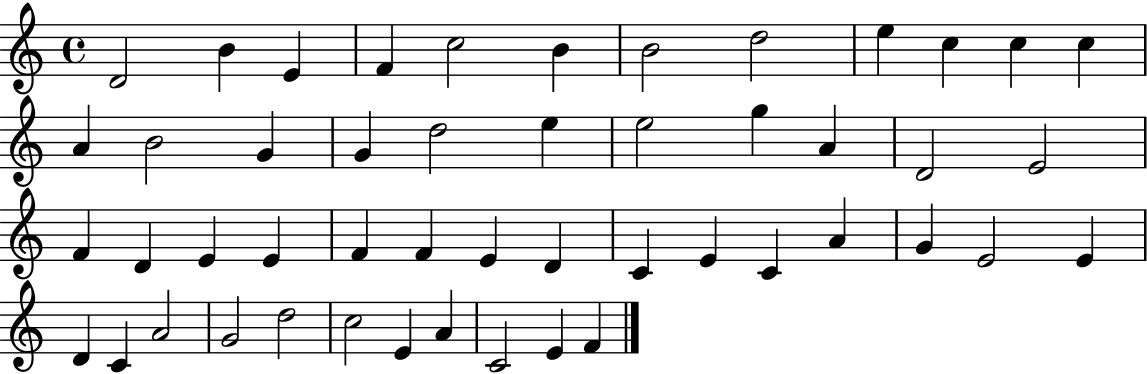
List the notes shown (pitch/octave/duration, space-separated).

D4/h B4/q E4/q F4/q C5/h B4/q B4/h D5/h E5/q C5/q C5/q C5/q A4/q B4/h G4/q G4/q D5/h E5/q E5/h G5/q A4/q D4/h E4/h F4/q D4/q E4/q E4/q F4/q F4/q E4/q D4/q C4/q E4/q C4/q A4/q G4/q E4/h E4/q D4/q C4/q A4/h G4/h D5/h C5/h E4/q A4/q C4/h E4/q F4/q